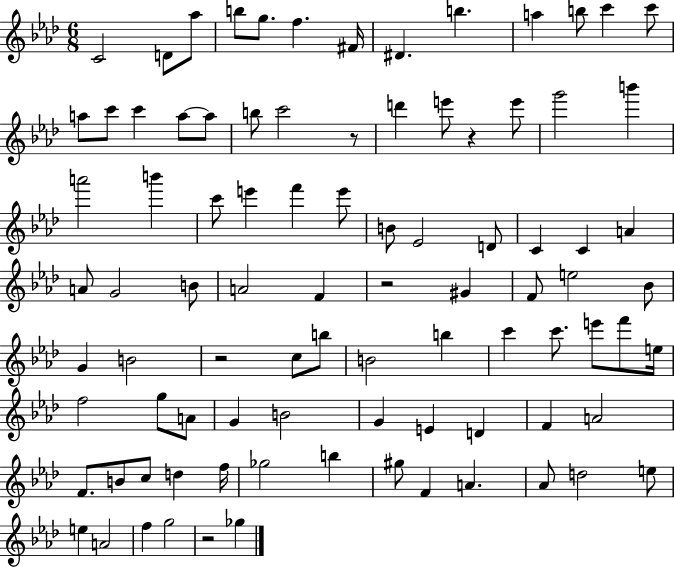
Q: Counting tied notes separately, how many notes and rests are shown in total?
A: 90